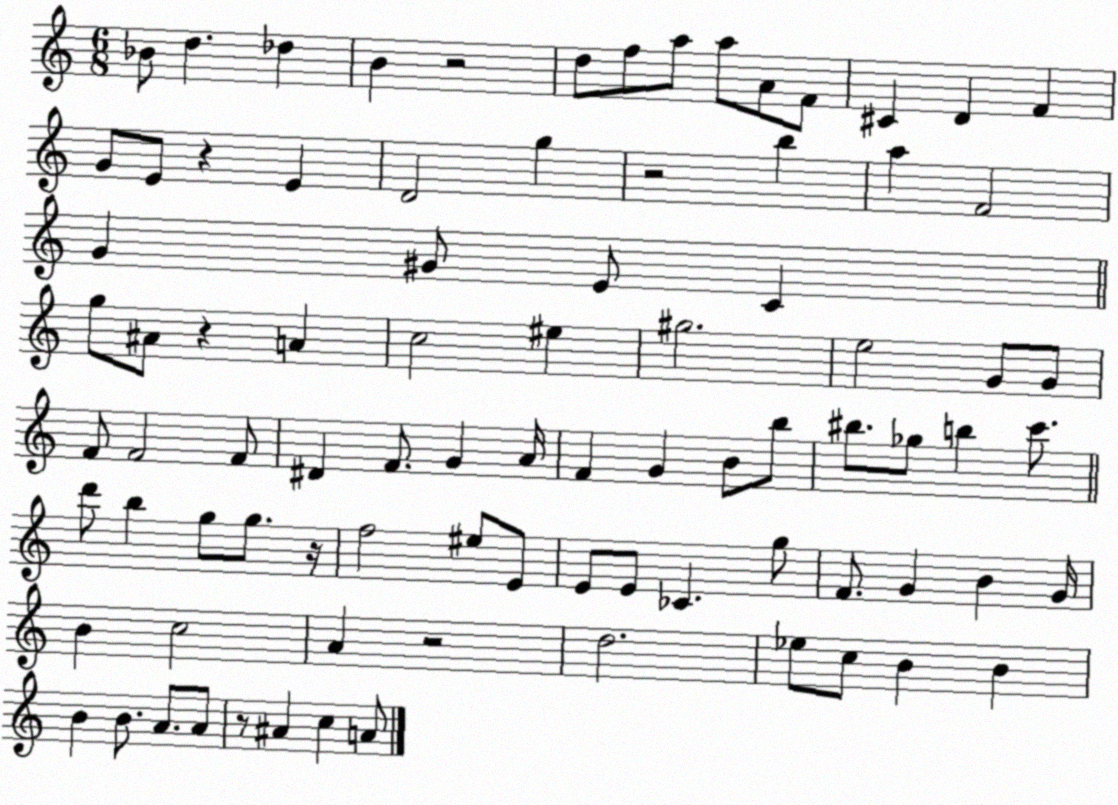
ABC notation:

X:1
T:
M:6/8
L:1/8
K:C
_B d3 _d2 | B2 z4 | d f a a A F | ^C2 D2 F2 |
G E z2 E2 | D4 g2 | z4 b2 | a2 F4 |
G2 ^G E C2 ||
K:Am
g ^A z2 =A2 | c4 ^e2 | ^g6 | e4 G G |
F F4 F | ^D2 F3/2 G2 A/2 | F2 G2 B b | ^b3/2 _g =b2 c'3/2 ||
K:Am
d' b2 g g3/2 z/2 | f4 ^e =E | E E _C3 g | F3/2 G2 B2 G/2 |
B2 c4 | A2 z4 | d6 | _e c B2 B2 |
B2 B3/2 A3/2 A | z ^A2 c2 =A |]